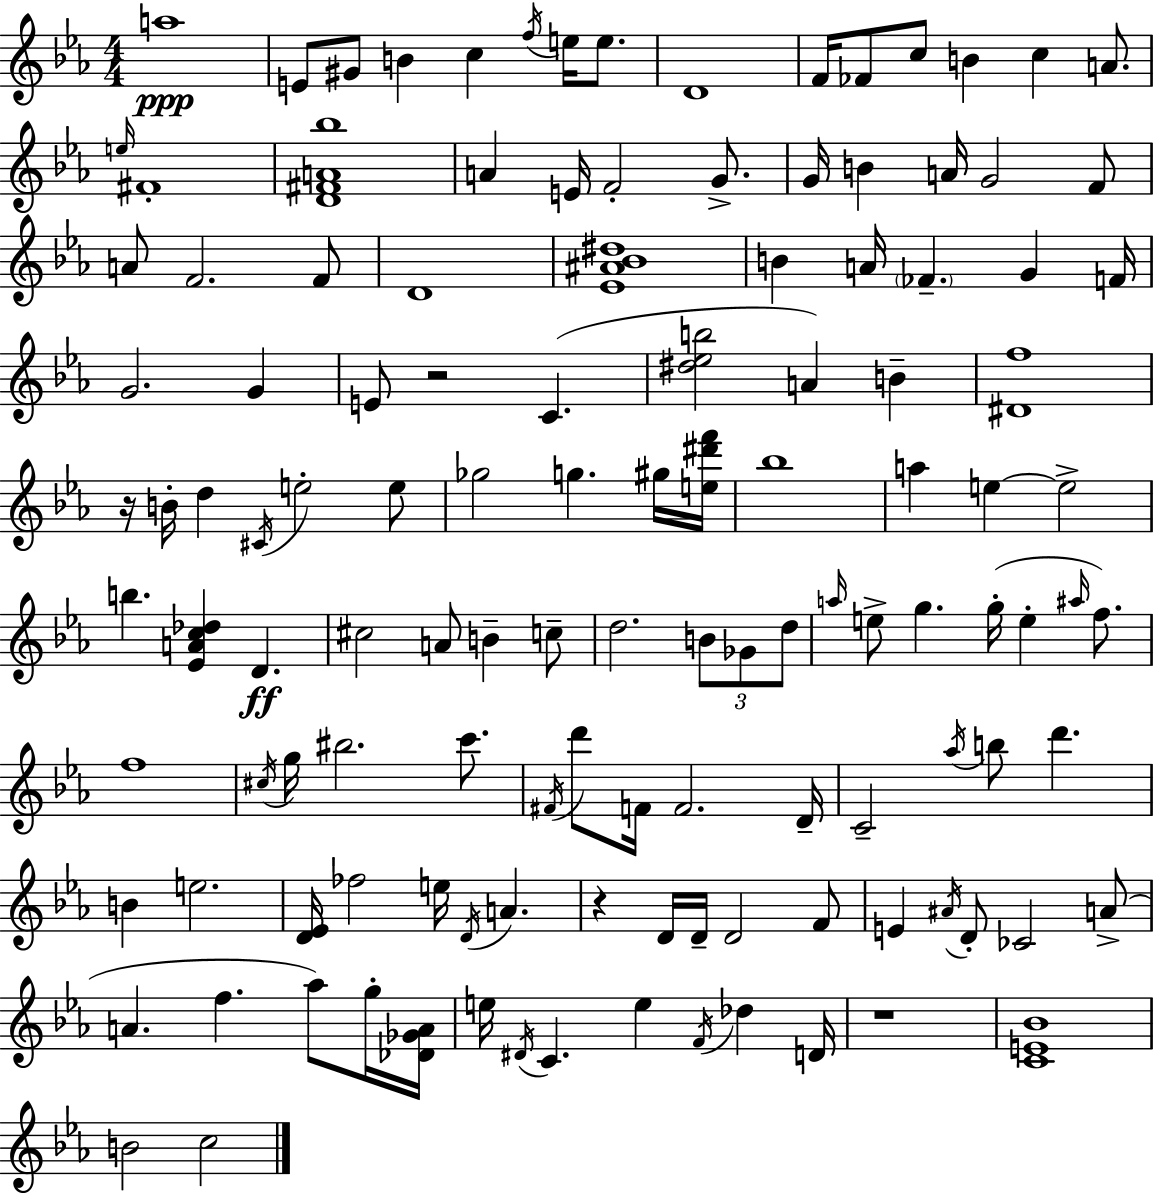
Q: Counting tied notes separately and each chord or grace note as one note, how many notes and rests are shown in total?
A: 125